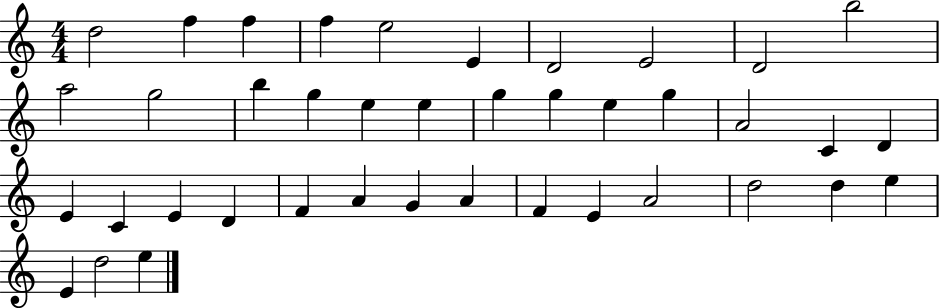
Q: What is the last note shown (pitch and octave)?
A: E5